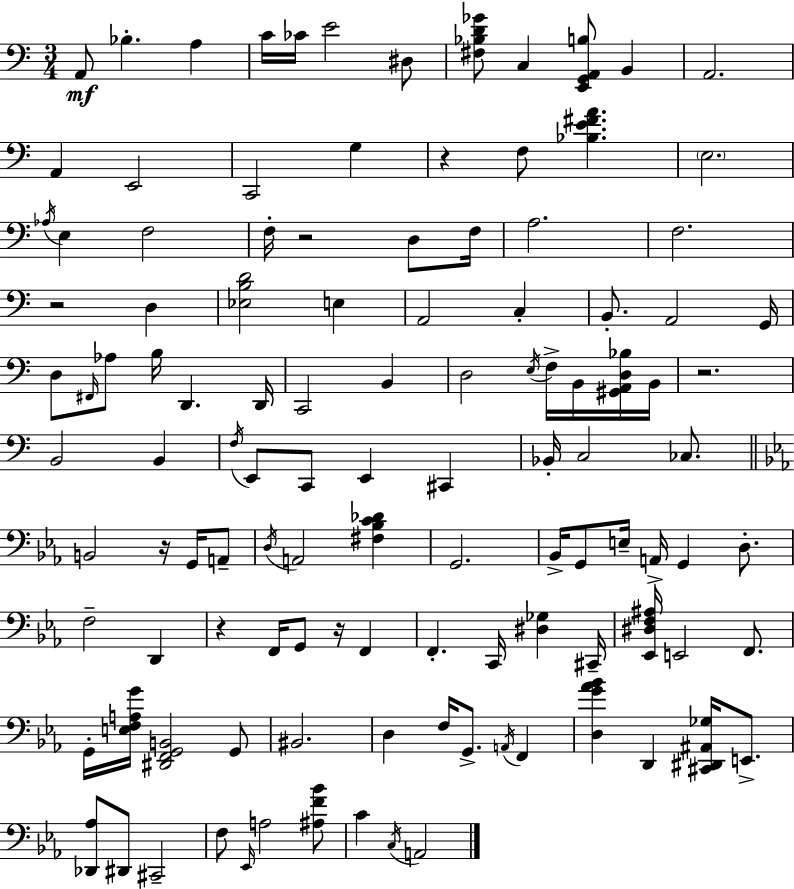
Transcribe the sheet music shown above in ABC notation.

X:1
T:
M:3/4
L:1/8
K:C clef=bass
!mf!A,, ._B,3 A,2 | C/2 _C/2 E4 ^D, | [^F,_B,D_G] C,2 [E,,=G,,A,,=B,] =B,,2 | A,,6 |
A,,2 E,,4 | C,,4 G,2 | z2 F, [_B,E^FA]3 | E,6 |
{/_A,/2} E,2 F,4 | .F,/2 z4 D, F,/2 | A,6 | F,6 |
z4 D,2 | [_E,B,D]4 =E,2 | A,,4 .C,2 | .B,,3/2 A,,4 G,,/2 |
D, {^F,,/2} _A, B,/2 D,,3 D,,/2 | C,,4 B,,2 | D,4 {/E,/2} !accent!F,/2 B,,/2 [^G,,A,,D,_B,]/2 =B,,/2 | z6 |
B,,4 B,,2 | {/F,/2} E,, C,, E,,2 ^C,,2 | ._B,,/2 C,4 _C,3/2 ||
K:Eb clef=bass
=B,,4 z/2 G,,/2 !tenuto!=A,, | {/D,/2} =A,,4 [^F,B,C_D]2 | G,,6 | !accent!B,,/2 G,, !tenuto!=E,/2 !accent!=A,,/2 G,,2 .D,3/2 |
!tenuto!F,4 D,,2 | z2 F,,/2 G,, z/2 F,,2 | .F,,3 C,,/2 [^D,_G,]2 !tenuto!^C,,/2 | [E,,^D,F,^A,]/2 =E,,4 F,,3/2 |
.G,,/2 [=E,F,=A,G]/2 [^D,,F,,G,,=B,,]4 G,, | ^B,,6 | D,2 F,/2 !accent!G,,3/2 {/=A,,/2} F,,2 | [D,GAB]2 D,,2 [^C,,^D,,^A,,_G,]/2 !accent!=E,,3/2 |
[_D,,A,] ^D,, !tenuto!^C,,4 | F, {E,,/2} =A,4 [^A,FB] | C2 {/C,/2} =A,,4 |]